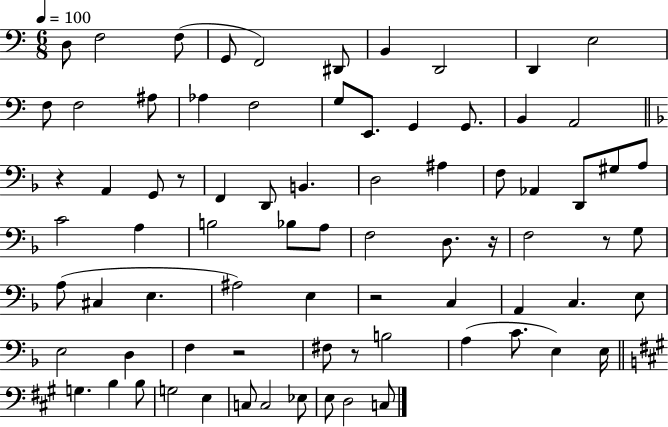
{
  \clef bass
  \numericTimeSignature
  \time 6/8
  \key c \major
  \tempo 4 = 100
  d8 f2 f8( | g,8 f,2) dis,8 | b,4 d,2 | d,4 e2 | \break f8 f2 ais8 | aes4 f2 | g8 e,8. g,4 g,8. | b,4 a,2 | \break \bar "||" \break \key d \minor r4 a,4 g,8 r8 | f,4 d,8 b,4. | d2 ais4 | f8 aes,4 d,8 gis8 a8 | \break c'2 a4 | b2 bes8 a8 | f2 d8. r16 | f2 r8 g8 | \break a8( cis4 e4. | ais2) e4 | r2 c4 | a,4 c4. e8 | \break e2 d4 | f4 r2 | fis8 r8 b2 | a4( c'8. e4) e16 | \break \bar "||" \break \key a \major g4. b4 b8 | g2 e4 | c8 c2 ees8 | e8 d2 c8 | \break \bar "|."
}